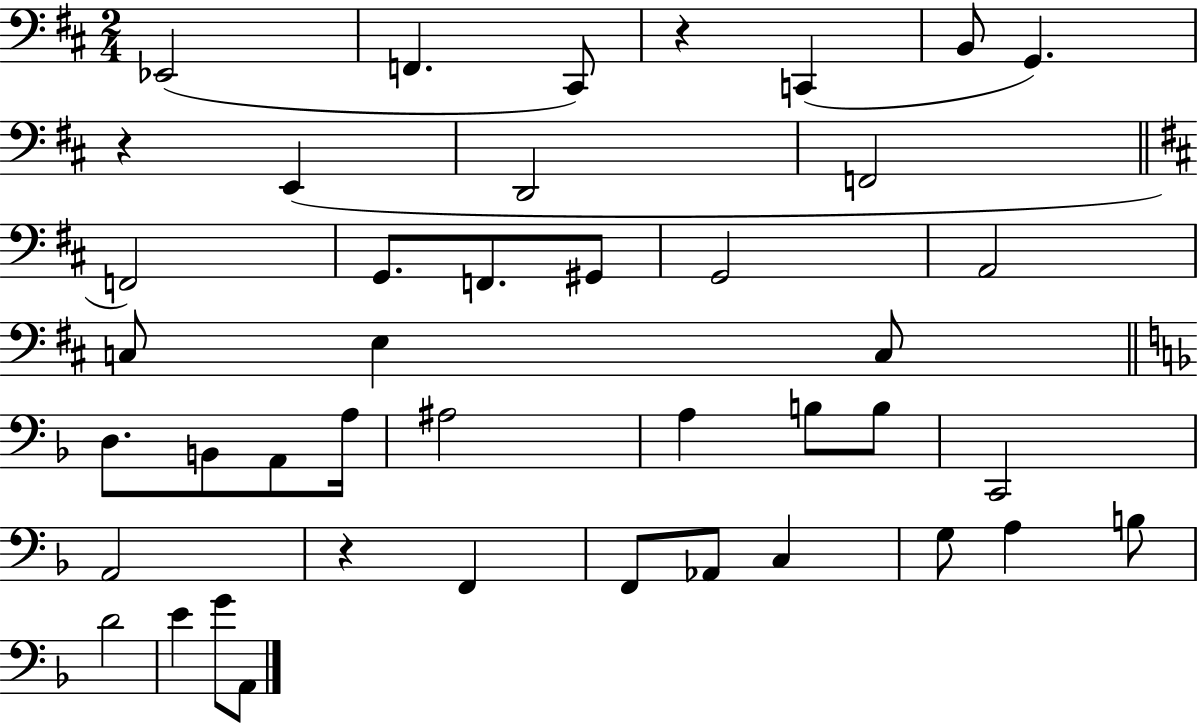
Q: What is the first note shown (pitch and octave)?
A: Eb2